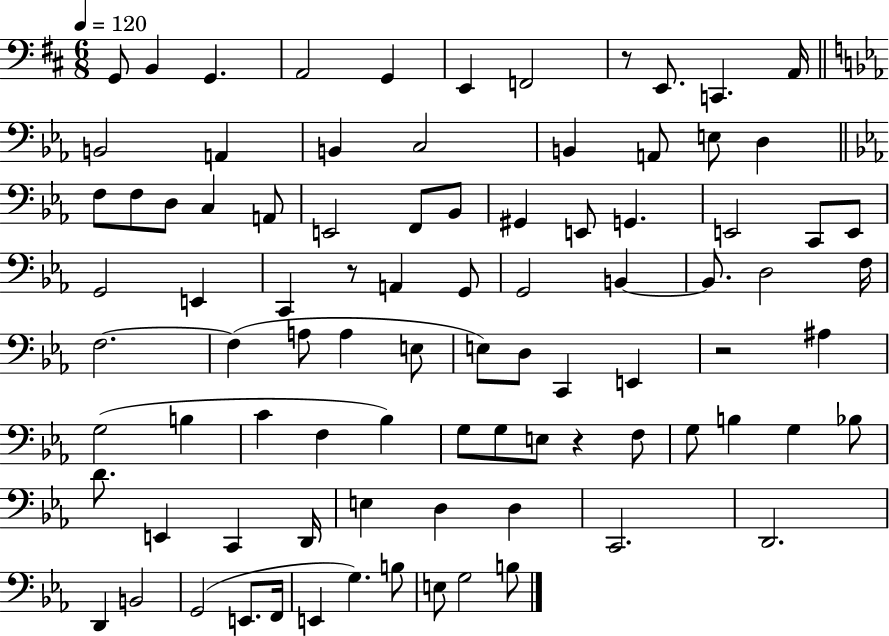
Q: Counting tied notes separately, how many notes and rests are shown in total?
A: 89